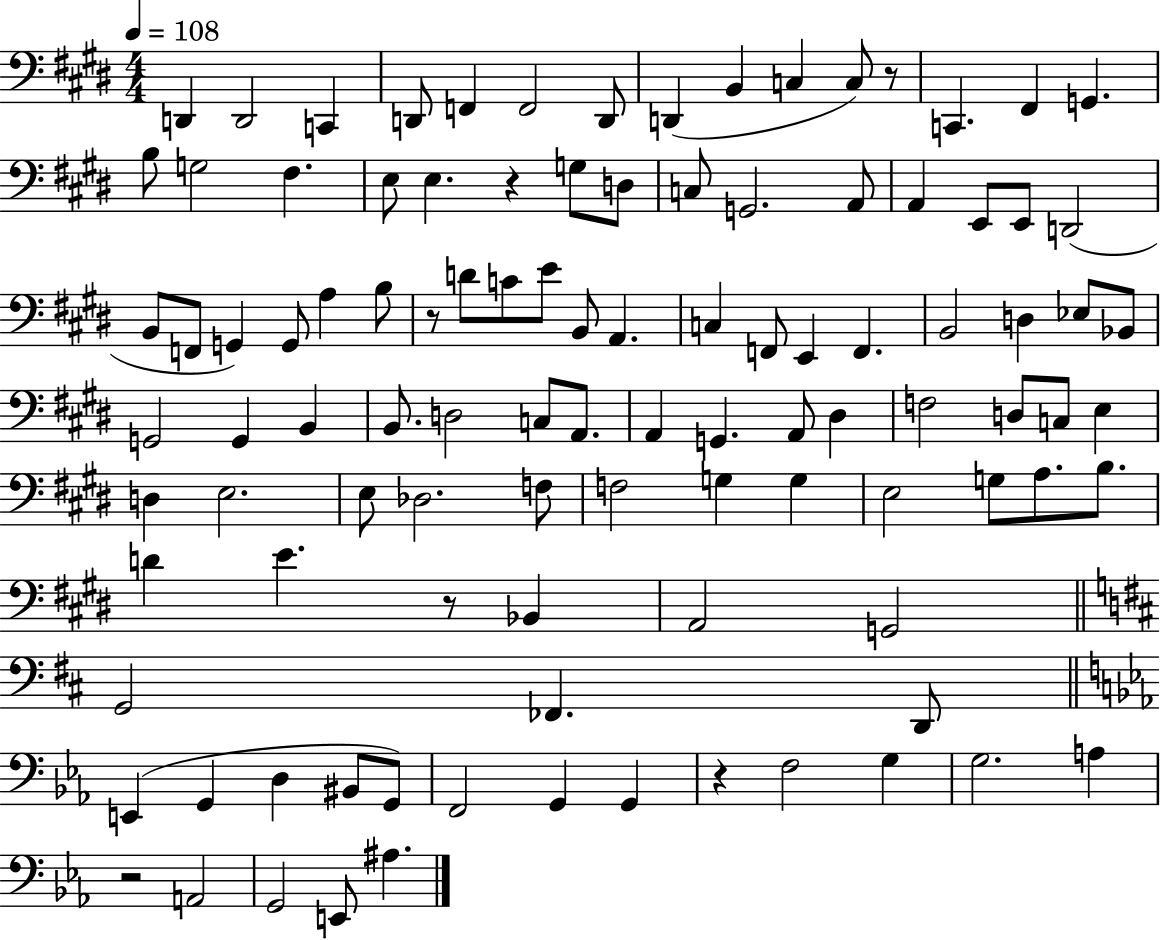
{
  \clef bass
  \numericTimeSignature
  \time 4/4
  \key e \major
  \tempo 4 = 108
  d,4 d,2 c,4 | d,8 f,4 f,2 d,8 | d,4( b,4 c4 c8) r8 | c,4. fis,4 g,4. | \break b8 g2 fis4. | e8 e4. r4 g8 d8 | c8 g,2. a,8 | a,4 e,8 e,8 d,2( | \break b,8 f,8 g,4) g,8 a4 b8 | r8 d'8 c'8 e'8 b,8 a,4. | c4 f,8 e,4 f,4. | b,2 d4 ees8 bes,8 | \break g,2 g,4 b,4 | b,8. d2 c8 a,8. | a,4 g,4. a,8 dis4 | f2 d8 c8 e4 | \break d4 e2. | e8 des2. f8 | f2 g4 g4 | e2 g8 a8. b8. | \break d'4 e'4. r8 bes,4 | a,2 g,2 | \bar "||" \break \key b \minor g,2 fes,4. d,8 | \bar "||" \break \key ees \major e,4( g,4 d4 bis,8 g,8) | f,2 g,4 g,4 | r4 f2 g4 | g2. a4 | \break r2 a,2 | g,2 e,8 ais4. | \bar "|."
}